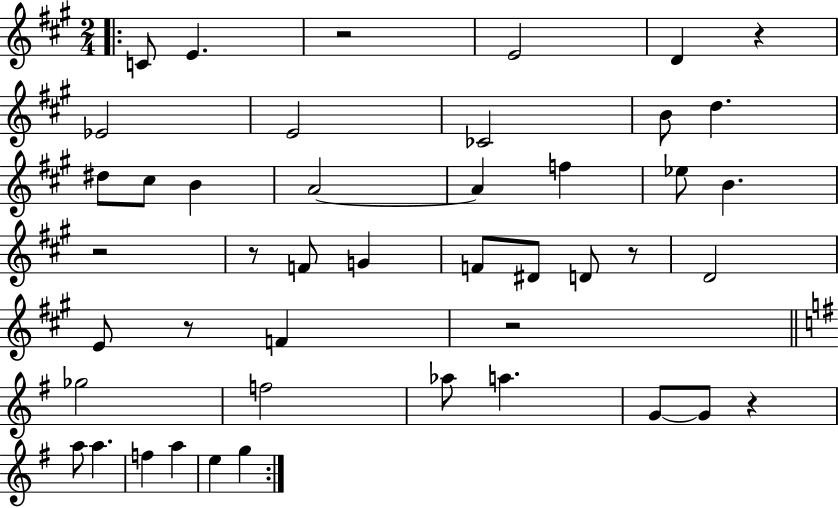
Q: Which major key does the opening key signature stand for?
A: A major